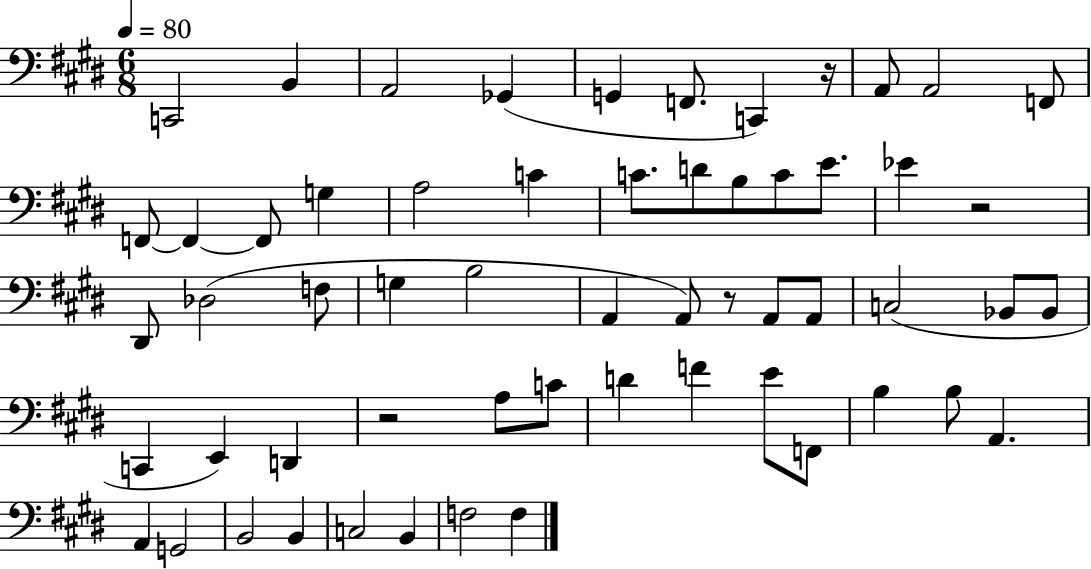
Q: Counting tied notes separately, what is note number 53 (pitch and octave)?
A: F3